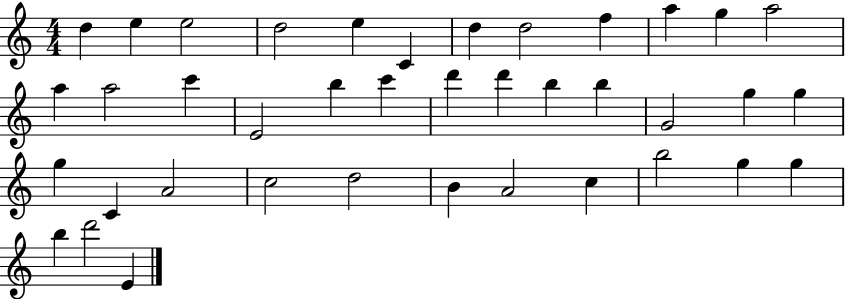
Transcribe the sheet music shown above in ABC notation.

X:1
T:
M:4/4
L:1/8
K:C
d2 e2 e4 | d4 e2 C2 | d2 d4 f2 | a2 g2 a4 |
a2 a4 c'2 | E4 b2 c'2 | d'2 d'2 b2 b2 | G4 g2 g2 |
g2 C2 A4 | c4 d4 | B2 A4 c2 | b4 g2 g2 |
b2 d'4 E2 |]